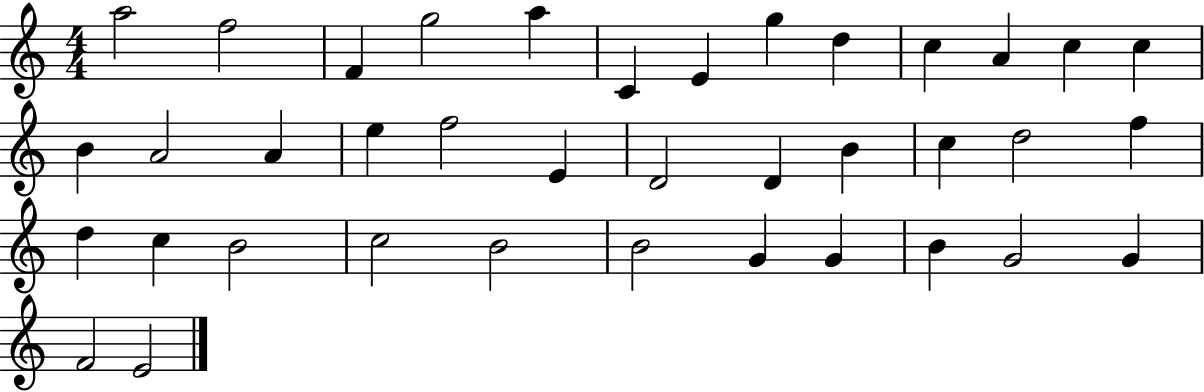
{
  \clef treble
  \numericTimeSignature
  \time 4/4
  \key c \major
  a''2 f''2 | f'4 g''2 a''4 | c'4 e'4 g''4 d''4 | c''4 a'4 c''4 c''4 | \break b'4 a'2 a'4 | e''4 f''2 e'4 | d'2 d'4 b'4 | c''4 d''2 f''4 | \break d''4 c''4 b'2 | c''2 b'2 | b'2 g'4 g'4 | b'4 g'2 g'4 | \break f'2 e'2 | \bar "|."
}